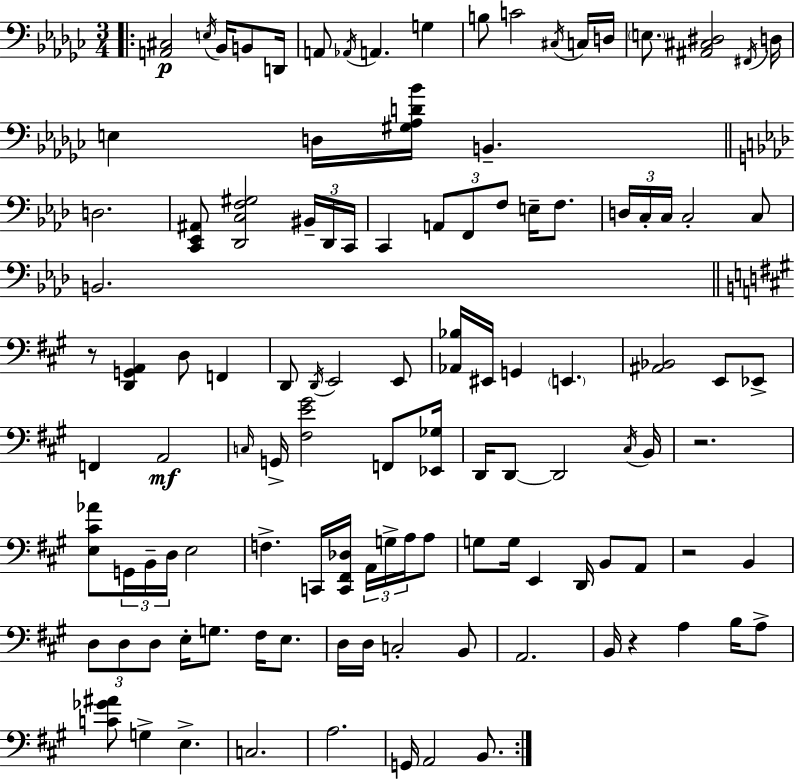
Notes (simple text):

[A2,C#3]/h {E3/s} Bb2/s B2/e D2/s A2/e {Ab2/s} A2/q. G3/q B3/e C4/h {C#3/s} C3/s D3/s E3/e. [A#2,C#3,D#3]/h {F#2/s} D3/s E3/q D3/s [G#3,Ab3,D4,Bb4]/s B2/q. D3/h. [C2,Eb2,A#2]/e [Db2,C3,F3,G#3]/h 3(B#2/s Db2/s C2/s) C2/q 3(A2/e F2/e F3/e) E3/s F3/e. 3(D3/s C3/s C3/s) C3/h C3/e B2/h. R/e [D2,G2,A2]/q D3/e F2/q D2/e {D2/s} E2/h E2/e [Ab2,Bb3]/s E#2/s G2/q E2/q. [A#2,Bb2]/h E2/e Eb2/e F2/q A2/h {C3/s} G2/s [F#3,E4,G#4]/h F2/e [Eb2,Gb3]/s D2/s D2/e D2/h {C#3/s} B2/s R/h. [E3,C#4,Ab4]/e 3(G2/s B2/s D3/s) E3/h F3/q. C2/s [C2,F#2,Db3]/s 3(A2/s G3/s A3/s) A3/e G3/e G3/s E2/q D2/s B2/e A2/e R/h B2/q 3(D3/e D3/e D3/e) E3/s G3/e. F#3/s E3/e. D3/s D3/s C3/h B2/e A2/h. B2/s R/q A3/q B3/s A3/e [C4,Gb4,A#4]/e G3/q E3/q. C3/h. A3/h. G2/s A2/h B2/e.